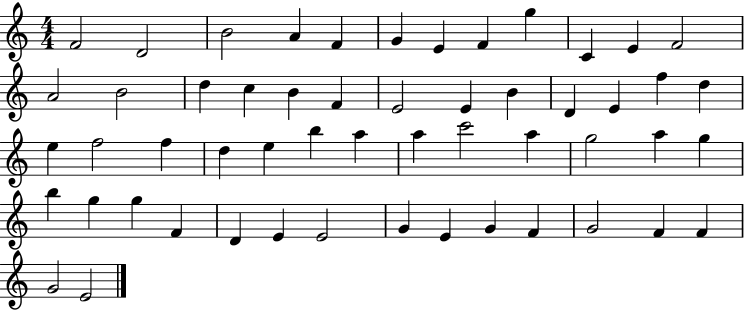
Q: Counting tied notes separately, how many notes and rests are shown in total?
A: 54